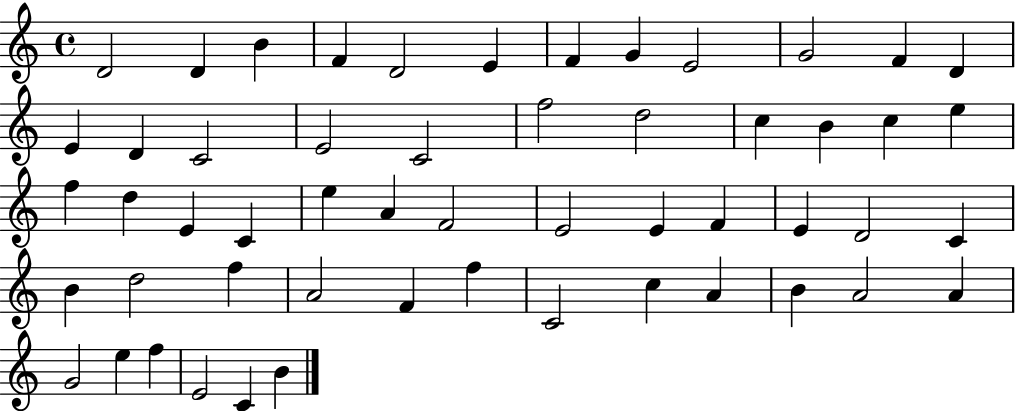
X:1
T:
M:C
L:1/8
K:C
D4 D2 B2 | F2 D4 E2 | F2 G2 E4 | G4 F2 D2 |
E2 D2 C4 | E4 C4 | f4 d4 | c2 B2 c2 e2 |
f2 d2 E2 C2 | e2 A2 F4 | E4 E2 F2 | E2 D4 C2 |
B2 d4 f2 | A4 F2 f2 | C4 c2 A2 | B2 A4 A2 |
G4 e2 f2 | E4 C2 B2 |]